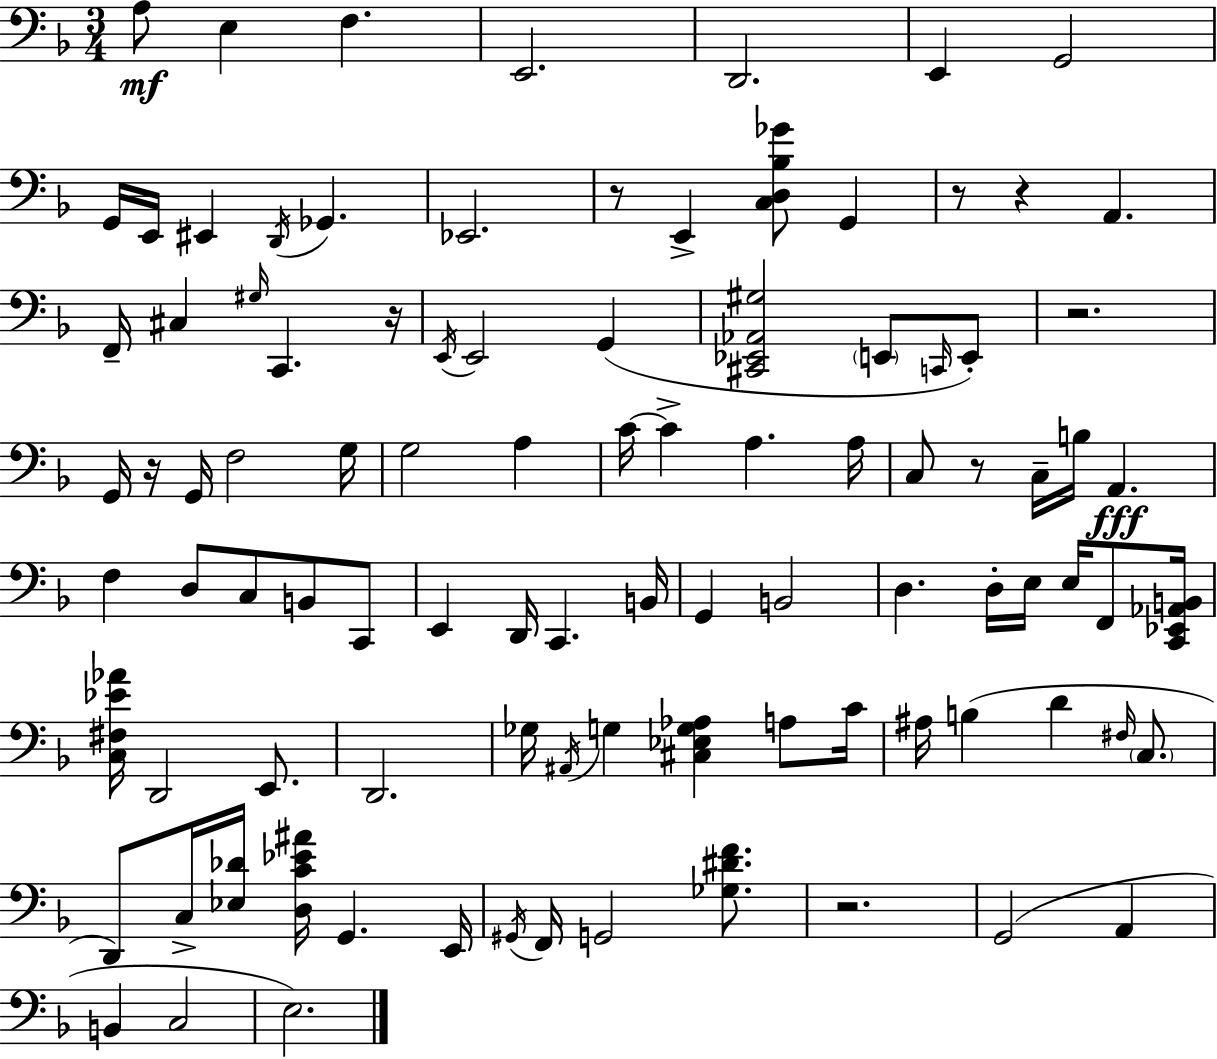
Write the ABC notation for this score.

X:1
T:
M:3/4
L:1/8
K:Dm clef=bass
!mf!A, E,2 F,3 | E,,6 | D,,6 | E,,2 G,,4 |
G,,/2 E,,/2 ^E,,2 {/D,,/2} _G,,3 | _E,,6 | z !accent!E,,2 [C,D,B,_G] =G,,2 | z z2 A,,3 |
!tenuto!F,,/2 ^C,2 {^G,/2} =C,,3 z/2 | {/E,,/2} E,,4 (G,,2 | [^C,,_E,,_A,,^G,]4 =E,, {=C,,/2} .=E,,) | z6 |
G,,/2 z/2 G,,/2 F,4 G,/2 | G,4 A,2 | C/2- !accent!C2 A,3 A,/2 | C, z !tenuto!C,/2 =B,/2 !fff!A,,3 |
F,2 D, C, =B,, C,, | E,,2 D,,/2 C,,3 =B,,/2 | G,,2 =B,,4 | D,3 .D,/2 E,/2 E,/2 F,, [C,,_E,,_A,,=B,,]/2 |
[C,^F,_E_A]/2 D,,4 =E,,3/2 | D,,6 | _G,/2 {/^A,,/2} =G,2 [^C,_E,=G,_A,]2 =A, =C/2 | ^A,/2 (=B,2 D2 {^F,/2} C,3/2 |
D,,) !accent!C,/2 [_E,_D]/2 [=D,C_E^A]/2 G,,3 =E,,/2 | {/^G,,/2} F,,/2 =G,,4 [_G,^DF]3/2 | z6 | (G,,4 A,,2 |
=B,,2 C,4 | E,6) |]